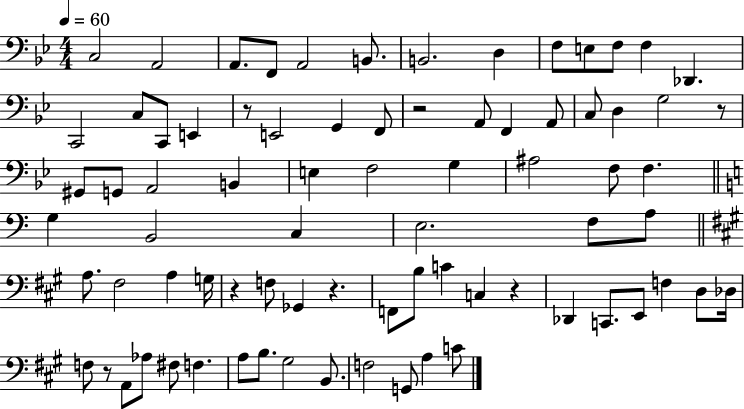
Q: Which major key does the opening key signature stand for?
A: Bb major